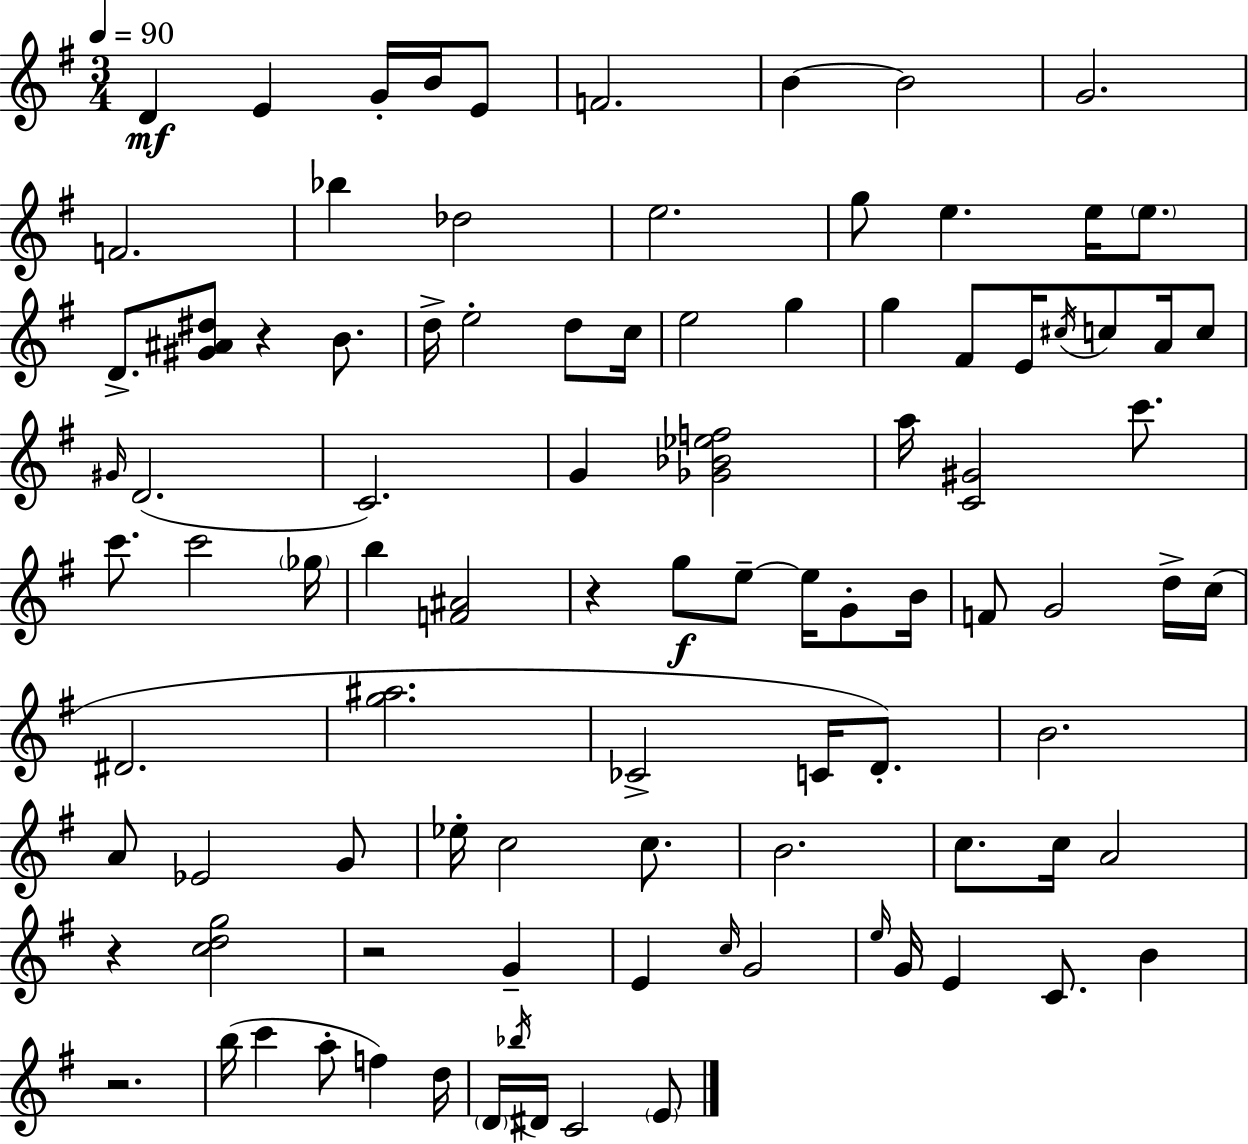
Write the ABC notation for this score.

X:1
T:
M:3/4
L:1/8
Q:1/4=90
K:Em
!mf!D2 E2 .G/2 B/2 E | =F6 | B2- B4 | G6 |
=F6 | _b2 _d4 | e6 | g e3 e/2 e3/2 |
!accent!D3/2 [^G^A^d] z2 B3/2 | !accent!d/2 .e4 d c/2 | e4 g2 | g2 F E/2 {/^c/2} =c A/2 =c |
{^G/2} (D6 | C6) | G2 [_G_B_e=f]4 | a/2 [C^G]4 c'3/2 |
c'3/2 c'4 _g/2 | b2 [=F^A]4 | z2 !f!g !tenuto!e- e/2 .G B/2 | =F G4 !accent!d/2 (c/2 |
^D6 | [g^a]6 | !accent!_C4 =C/2 .D3/2) | B6 |
A _E4 G | ._e/2 c4 c3/2 | B6 | c3/2 c/2 A4 |
z2 [cdg]4 | z4 !tenuto!G2 | E2 {c/2} G4 | {e/2} G/2 E2 C3/2 B2 |
z6 | (b/2 c'2 .a =f2) d/2 | D/2 {/_b/2} ^D/2 C4 E |]